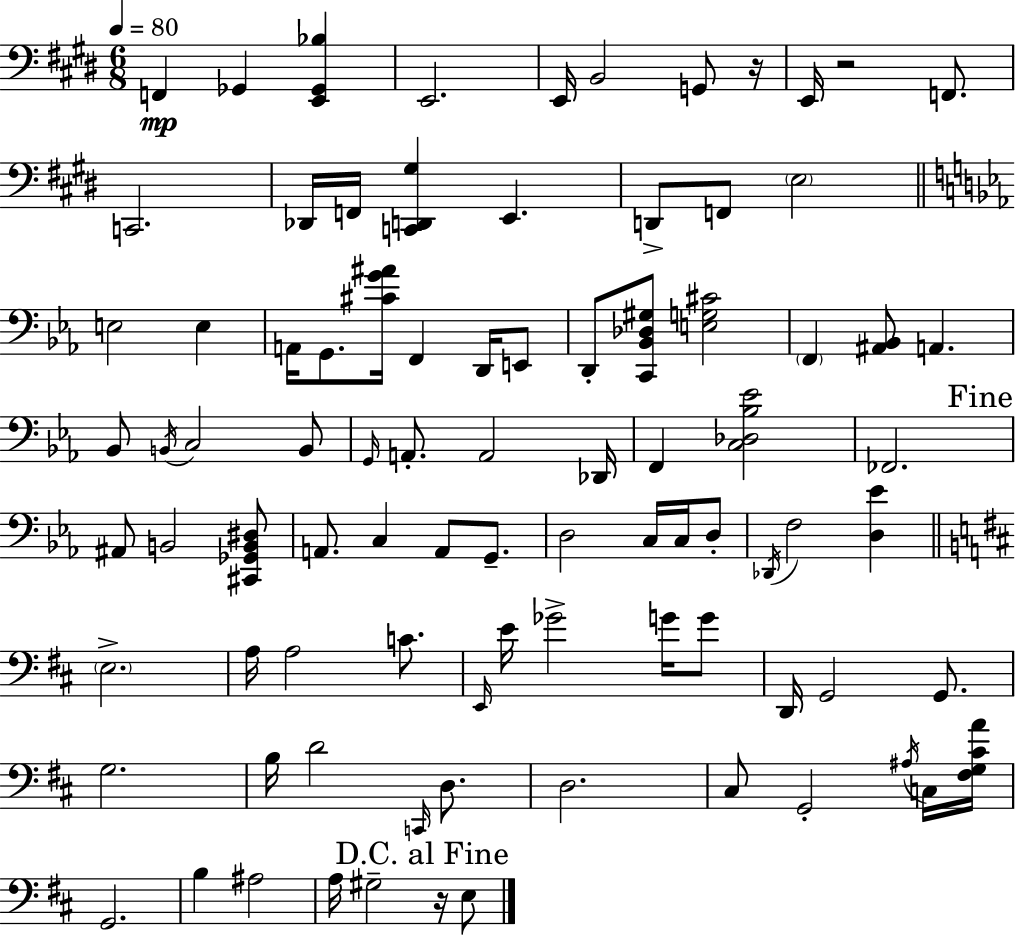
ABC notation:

X:1
T:
M:6/8
L:1/8
Q:1/4=80
K:E clef=bass
!mp!=F,,2 _G,,2 [E,,_G,,_B,]2 | E,,6 | E,,/2 B,,4 =G,, z/2 | E,,/2 z4 =F,,3/2 |
=C,,6 | _D,,/2 =F,,/2 [=C,,=D,,G,]2 E,,3 | !accent!=D,, =F,, E,4 ||
K:Eb clef=bass
=E,4 =E,2 | =A,,/2 G,,3/2 [^CG^A]/2 F,,2 D,,/2 =E,, | .D,, [C,,B,,_D,^G,] [=E,=G,^C]4 | F,,2 [^A,,B,,] =A,,3 |
B,, {/=B,,/2} C,4 =B,, | {G,,/2} .=A,,3/2 =A,,4 _D,,/2 | F,,2 [C,_D,B,E]4 | _F,,6 "^Fine"|
^A,, =B,,4 [^C,,_G,,=B,,^D,] | =A,,3/2 C,2 =A,, !tenuto!G,,3/2 | D,4 C,/2 C,/2 .D, | {/_D,,/2} F,4 [=D,E]2 ||
K:D clef=bass
!accent!E,6 | A,/2 A,4 =C3/2 | {E,,/2} E/2 !accent!_G4 =G/2 =G | D,,/2 G,,4 G,,3/2 |
G,6 | B,/2 D4 {=C,,/2} D,3/2 | D,6 | C, .G,,4 {/^A,/2} =C,/2 [F,G,^C=A]/2 |
G,,6 | B,2 ^A,4 | A,/2 !tenuto!^G,4 z/2 E, "^D.C. al Fine"|]